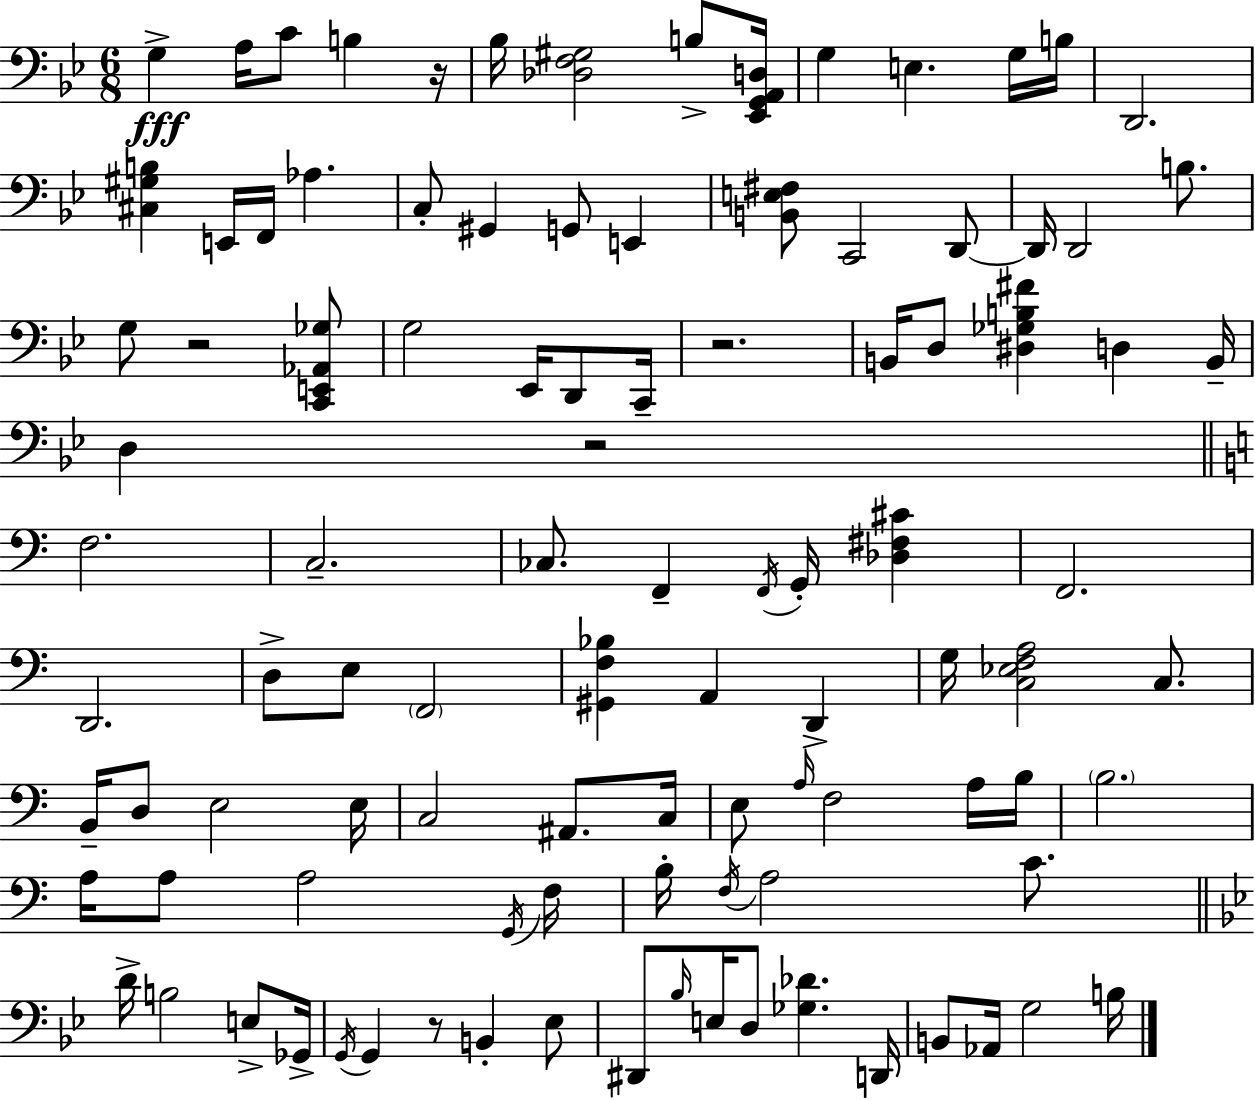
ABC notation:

X:1
T:
M:6/8
L:1/8
K:Gm clef=bass
!fff!!accent!G,2 A,/2 C =B,2 z/2 | B,/2 [_D,F,^G,]4 !accent!=B, [E,,=G,,A,,=D,]/2 | G,2 =E,3 G,/2 =B,/2 | D,,6 |
[^C,^G,=B,]2 =E,,/2 F,,/2 _A,3 | .C, ^G,,2 =G,, =E,,2 | [=B,,=E,^F,] C,,4 D,,- | D,,/2 D,,4 =B,3/2 |
G, z4 [C,,=E,,_A,,_G,] | G,4 E,,/2 D,, !tenuto!C,,/2 | z6 | =B,,/2 D, [^D,_G,=B,^F]2 =D,2 !tenuto!=B,,/2 |
D,2 z4 ||
K:C clef=bass
F,6 | !tenuto!C,6 | _C,3/2 !tenuto!F,,2 {/F,,/2} .G,,/2 [_D,^F,^C]2 | F,,6 |
D,,6 | !accent!D, E, F,,4 | [^G,,F,_B,]2 A,,2 !accent!D,,2 | G,/2 [C,_E,F,A,]4 C,3/2 |
!tenuto!B,,/2 D, E,4 E,/2 | C,4 ^A,,3/2 C,/2 | E, {A,/2} F,4 A,/2 B,/2 | B,6 |
A,/2 A, A,4 {/G,,/2} F,/2 | .B,/2 {/F,/2} A,4 C3/2 ||
K:Gm clef=bass
!accent!D/2 =B,4 !accent!=E, !accent!_G,,/2 | {/G,,/2} G,,2 z .=B,,2 E, | ^D,, {B,/2} =E,/2 =D, [_G,_D]3 =D,,/2 | =B,, _A,,/2 G,4 =B,/2 |]